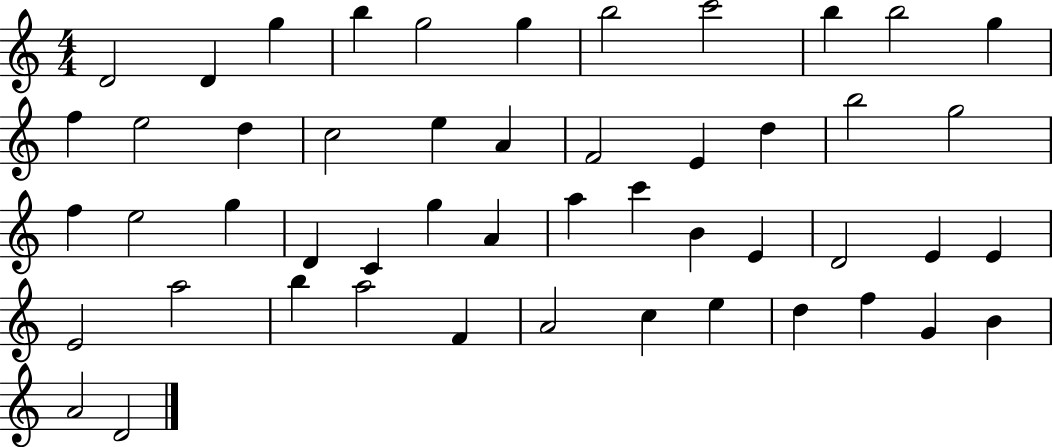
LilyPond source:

{
  \clef treble
  \numericTimeSignature
  \time 4/4
  \key c \major
  d'2 d'4 g''4 | b''4 g''2 g''4 | b''2 c'''2 | b''4 b''2 g''4 | \break f''4 e''2 d''4 | c''2 e''4 a'4 | f'2 e'4 d''4 | b''2 g''2 | \break f''4 e''2 g''4 | d'4 c'4 g''4 a'4 | a''4 c'''4 b'4 e'4 | d'2 e'4 e'4 | \break e'2 a''2 | b''4 a''2 f'4 | a'2 c''4 e''4 | d''4 f''4 g'4 b'4 | \break a'2 d'2 | \bar "|."
}